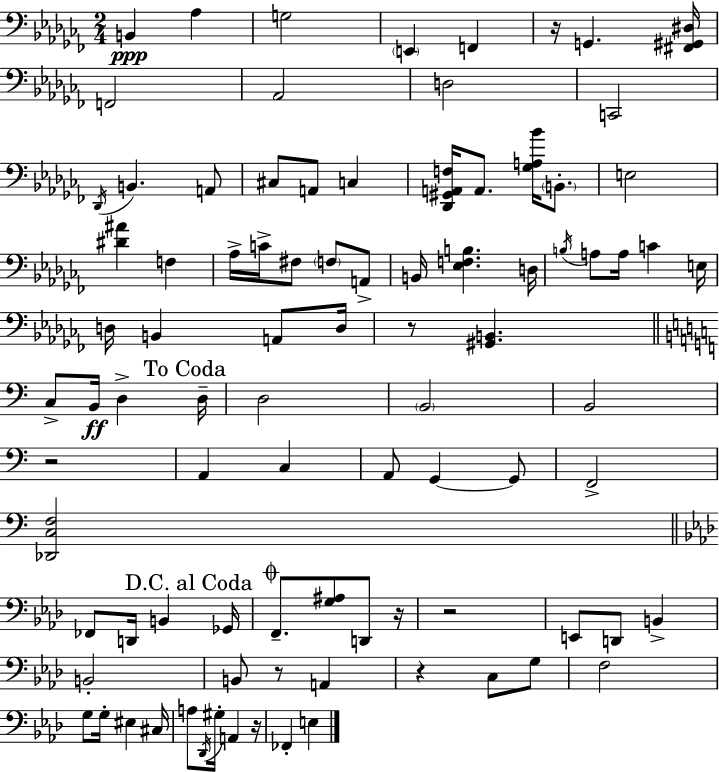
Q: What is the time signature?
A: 2/4